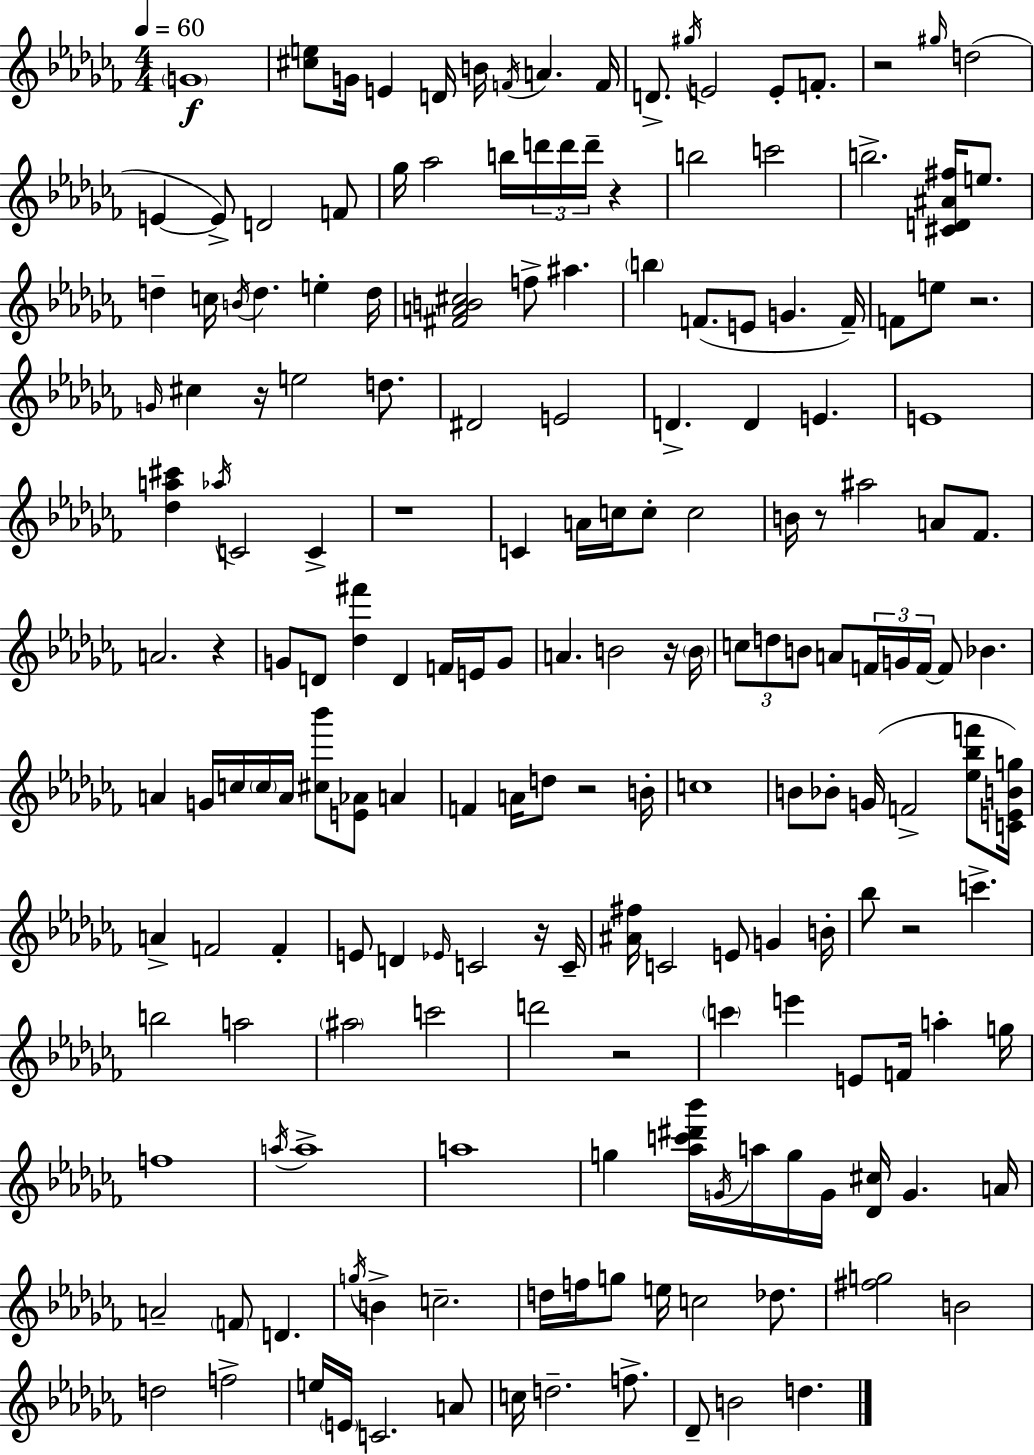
{
  \clef treble
  \numericTimeSignature
  \time 4/4
  \key aes \minor
  \tempo 4 = 60
  \parenthesize g'1\f | <cis'' e''>8 g'16 e'4 d'16 b'16 \acciaccatura { f'16 } a'4. f'16 | d'8.-> \acciaccatura { gis''16 } e'2 e'8-. f'8.-. | r2 \grace { gis''16 } d''2( | \break e'4~ e'8->) d'2 f'8 | ges''16 aes''2 b''16 \tuplet 3/2 { d'''16 d'''16 d'''16-- } r4 | b''2 c'''2 | b''2.-> <cis' d' ais' fis''>16 e''8. | \break d''4-- c''16 \acciaccatura { b'16 } d''4. e''4-. d''16 | <fis' a' b' cis''>2 f''8-> ais''4. | \parenthesize b''4 f'8.( e'8 g'4. f'16--) | f'8 e''8 r2. | \break \grace { g'16 } cis''4 r16 e''2 d''8. | dis'2 e'2 | d'4.-> d'4 e'4. | e'1 | \break <des'' a'' cis'''>4 \acciaccatura { aes''16 } c'2 c'4-> | r1 | c'4 a'16 c''16 c''8-. c''2 | b'16 r8 ais''2 a'8 fes'8. | \break a'2. r4 | g'8 d'8 <des'' fis'''>4 d'4 f'16 e'16 g'8 | a'4. b'2 r16 \parenthesize b'16 | \tuplet 3/2 { c''8 d''8 b'8 } a'8 \tuplet 3/2 { f'16 g'16 f'16~ } f'8 bes'4. | \break a'4 g'16 c''16 \parenthesize c''16 a'16 <cis'' bes'''>8 <e' aes'>8 a'4 | f'4 a'16 d''8 r2 b'16-. | c''1 | b'8 bes'8-. g'16( f'2-> <ees'' bes'' f'''>8 <c' e' b' g''>16) | \break a'4-> f'2 f'4-. | e'8 d'4 \grace { ees'16 } c'2 r16 c'16-- | <ais' fis''>16 c'2 e'8 g'4 b'16-. | bes''8 r2 c'''4.-> | \break b''2 a''2 | \parenthesize ais''2 c'''2 | d'''2 r2 | \parenthesize c'''4 e'''4 e'8 f'16 a''4-. g''16 | \break f''1 | \acciaccatura { a''16 } a''1-> | a''1 | g''4 <aes'' c''' dis''' bes'''>16 \acciaccatura { g'16 } a''16 g''16 g'16 <des' cis''>16 g'4. a'16 | \break a'2-- \parenthesize f'8 d'4. | \acciaccatura { g''16 } b'4-> c''2.-- | d''16 f''16 g''8 e''16 c''2 des''8. | <fis'' g''>2 b'2 | \break d''2 f''2-> | e''16 \parenthesize e'16 c'2. a'8 | c''16 d''2.-- f''8.-> | des'8-- b'2 d''4. | \break \bar "|."
}